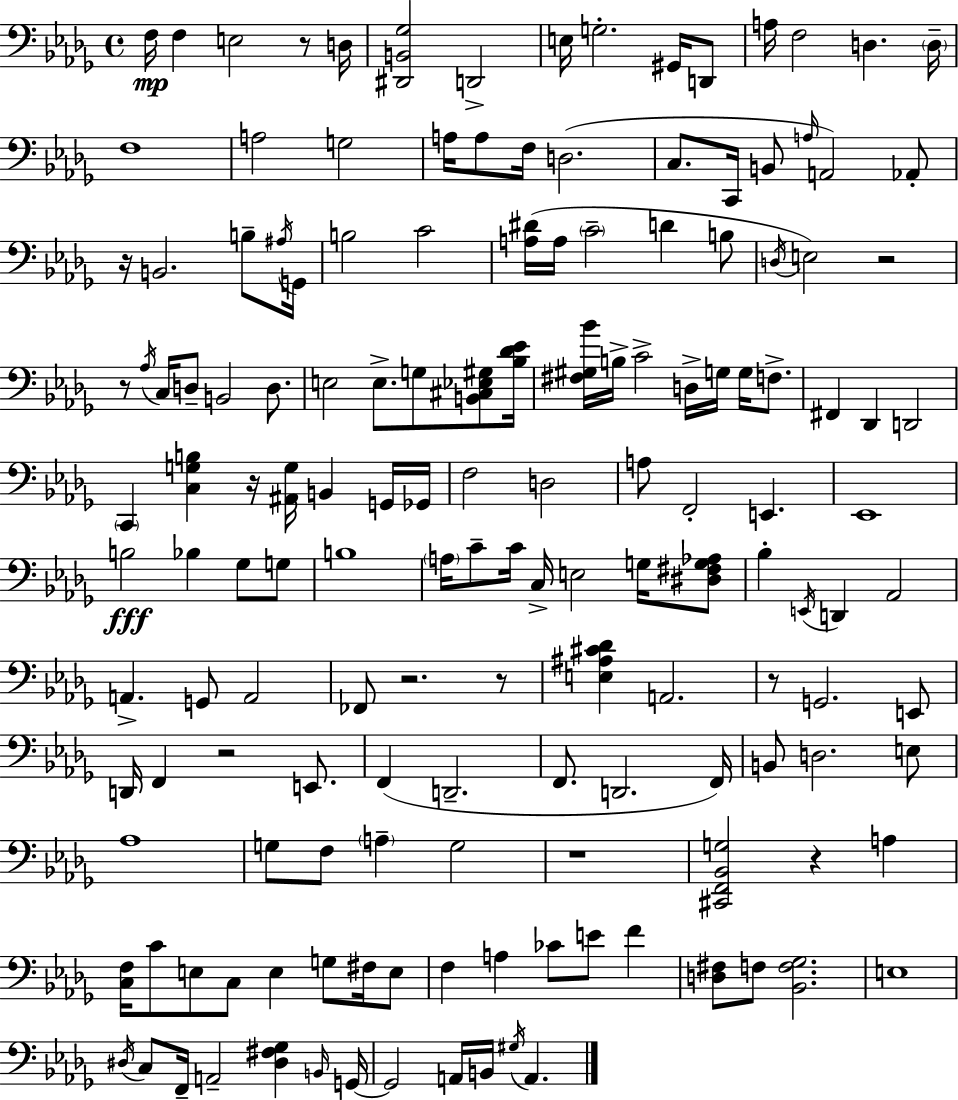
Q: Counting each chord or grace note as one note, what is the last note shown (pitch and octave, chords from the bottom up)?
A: A2